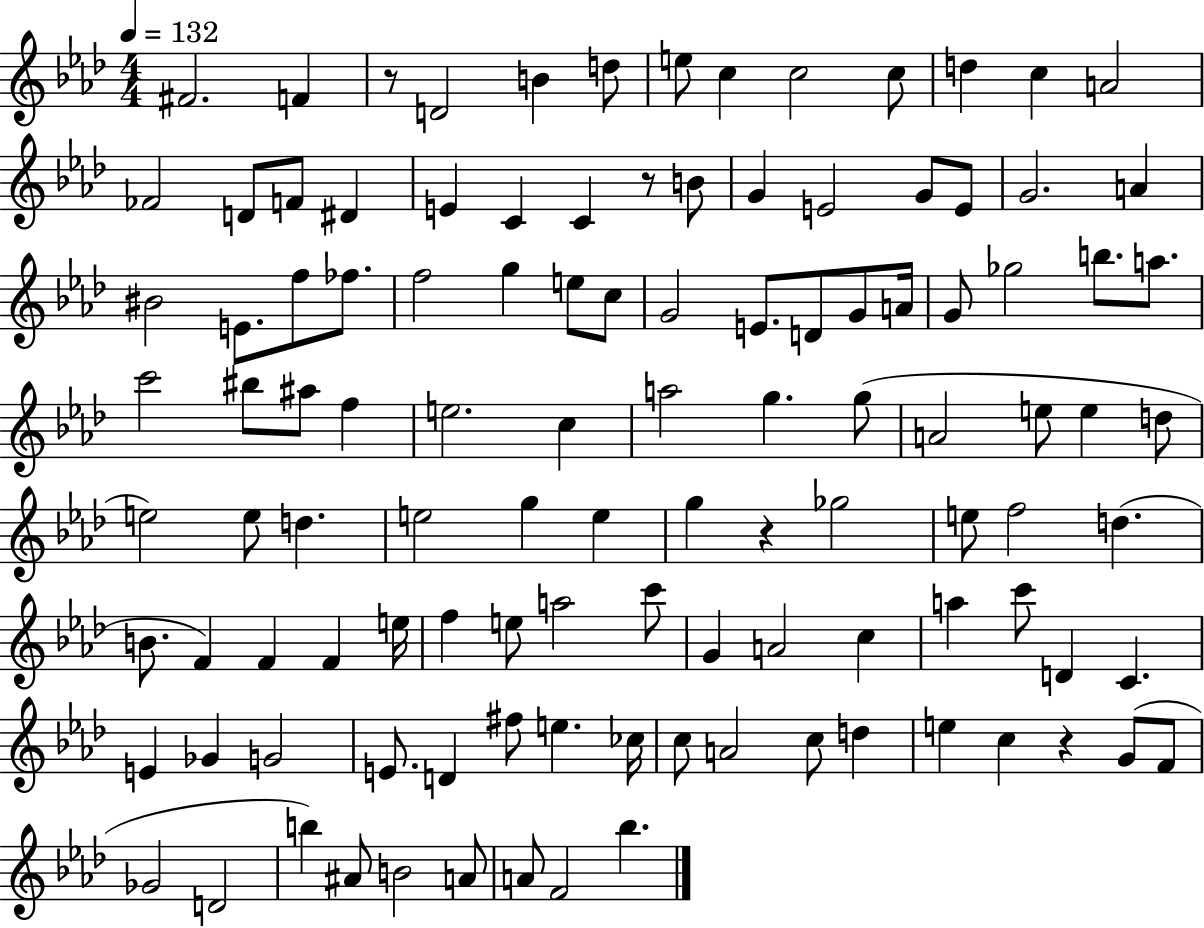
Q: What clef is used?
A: treble